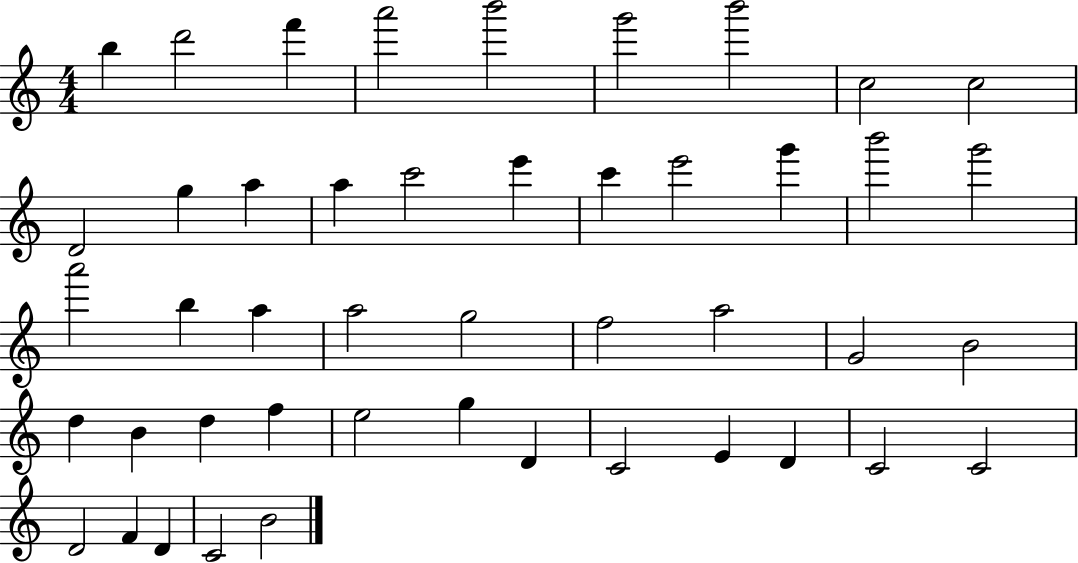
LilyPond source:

{
  \clef treble
  \numericTimeSignature
  \time 4/4
  \key c \major
  b''4 d'''2 f'''4 | a'''2 b'''2 | g'''2 b'''2 | c''2 c''2 | \break d'2 g''4 a''4 | a''4 c'''2 e'''4 | c'''4 e'''2 g'''4 | b'''2 g'''2 | \break a'''2 b''4 a''4 | a''2 g''2 | f''2 a''2 | g'2 b'2 | \break d''4 b'4 d''4 f''4 | e''2 g''4 d'4 | c'2 e'4 d'4 | c'2 c'2 | \break d'2 f'4 d'4 | c'2 b'2 | \bar "|."
}